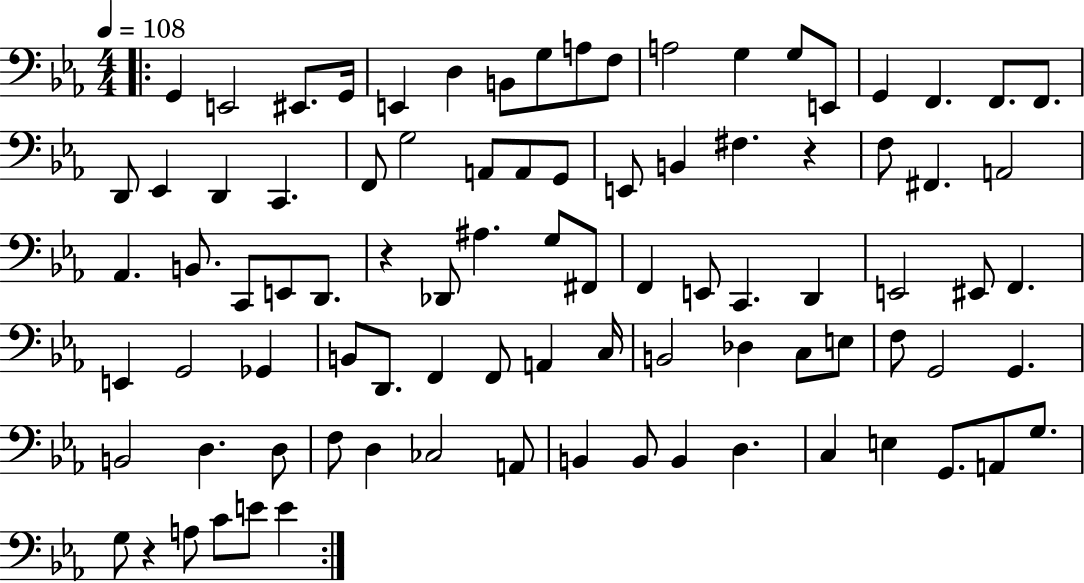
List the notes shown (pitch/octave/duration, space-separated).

G2/q E2/h E#2/e. G2/s E2/q D3/q B2/e G3/e A3/e F3/e A3/h G3/q G3/e E2/e G2/q F2/q. F2/e. F2/e. D2/e Eb2/q D2/q C2/q. F2/e G3/h A2/e A2/e G2/e E2/e B2/q F#3/q. R/q F3/e F#2/q. A2/h Ab2/q. B2/e. C2/e E2/e D2/e. R/q Db2/e A#3/q. G3/e F#2/e F2/q E2/e C2/q. D2/q E2/h E#2/e F2/q. E2/q G2/h Gb2/q B2/e D2/e. F2/q F2/e A2/q C3/s B2/h Db3/q C3/e E3/e F3/e G2/h G2/q. B2/h D3/q. D3/e F3/e D3/q Cb3/h A2/e B2/q B2/e B2/q D3/q. C3/q E3/q G2/e. A2/e G3/e. G3/e R/q A3/e C4/e E4/e E4/q